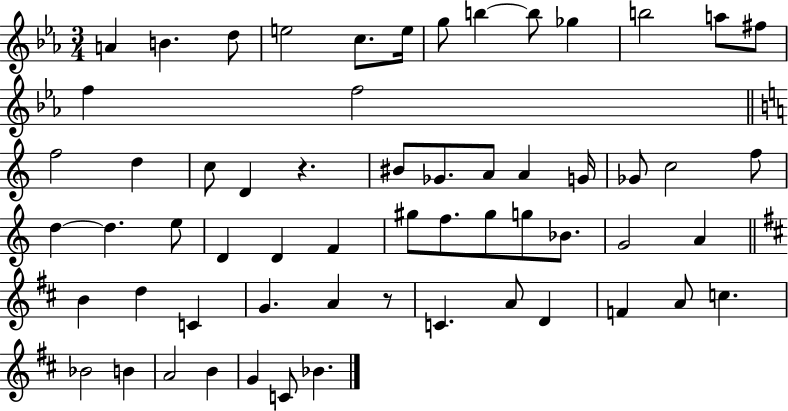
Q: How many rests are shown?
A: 2